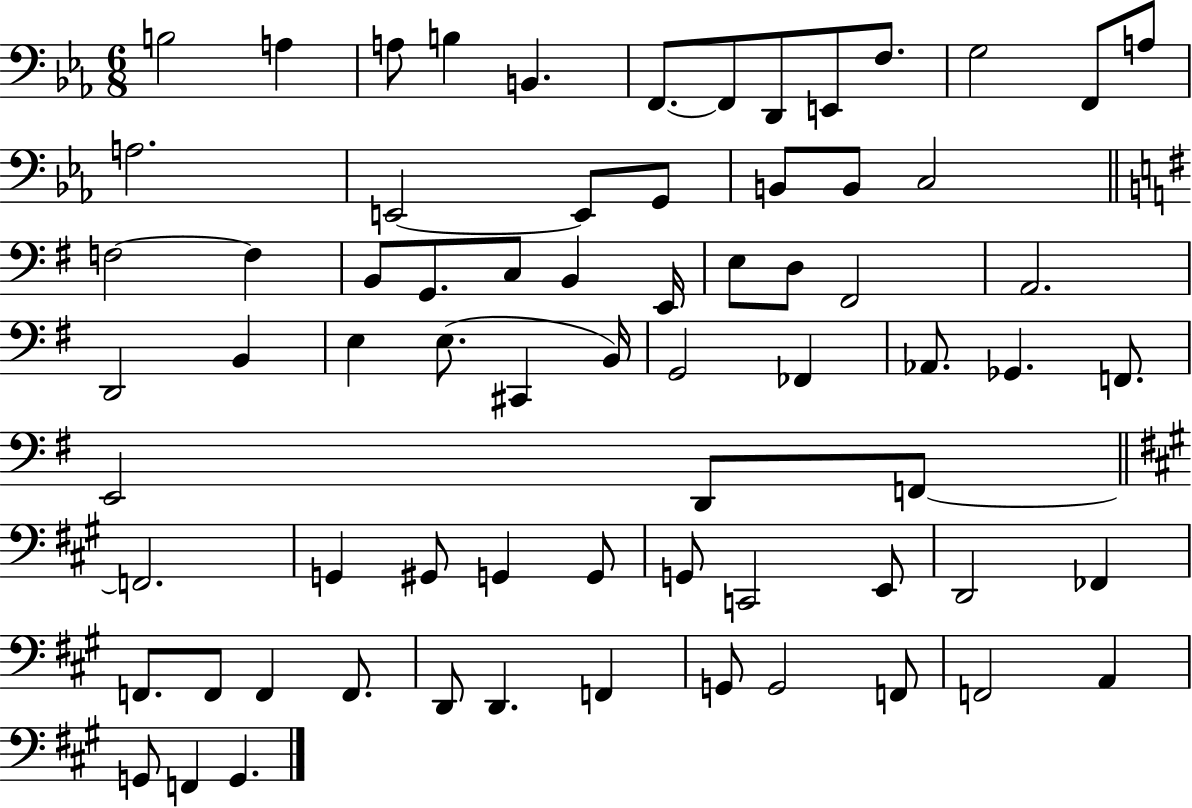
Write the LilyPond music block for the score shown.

{
  \clef bass
  \numericTimeSignature
  \time 6/8
  \key ees \major
  b2 a4 | a8 b4 b,4. | f,8.~ f,8 d,8 e,8 f8. | g2 f,8 a8 | \break a2. | e,2~ e,8 g,8 | b,8 b,8 c2 | \bar "||" \break \key g \major f2~ f4 | b,8 g,8. c8 b,4 e,16 | e8 d8 fis,2 | a,2. | \break d,2 b,4 | e4 e8.( cis,4 b,16) | g,2 fes,4 | aes,8. ges,4. f,8. | \break e,2 d,8 f,8~ | \bar "||" \break \key a \major f,2. | g,4 gis,8 g,4 g,8 | g,8 c,2 e,8 | d,2 fes,4 | \break f,8. f,8 f,4 f,8. | d,8 d,4. f,4 | g,8 g,2 f,8 | f,2 a,4 | \break g,8 f,4 g,4. | \bar "|."
}